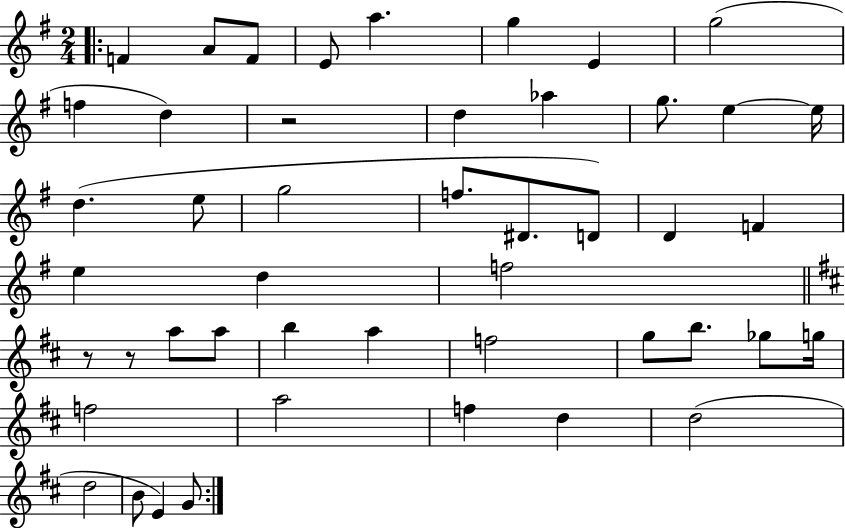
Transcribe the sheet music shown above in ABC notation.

X:1
T:
M:2/4
L:1/8
K:G
|: =F2 A =F | E a3 | g2 E2 | (g4 |
=f2 d2) | z4 | d2 _a2 | g3/2 e2- e/2 |
(d3 e | g4 | =f3/2 ^D3/2 =D) | D2 =F2 |
e2 d2 | =f4 ||
K:Bm
z z a a | b2 a2 | =f4 | g b3/2 _g =g/2 |
=f4 | a4 | =f2 d2 | (d4 |
d4 | B E2) G :|